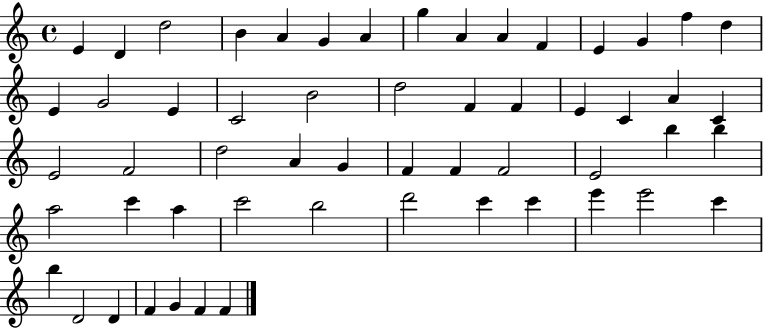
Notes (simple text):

E4/q D4/q D5/h B4/q A4/q G4/q A4/q G5/q A4/q A4/q F4/q E4/q G4/q F5/q D5/q E4/q G4/h E4/q C4/h B4/h D5/h F4/q F4/q E4/q C4/q A4/q C4/q E4/h F4/h D5/h A4/q G4/q F4/q F4/q F4/h E4/h B5/q B5/q A5/h C6/q A5/q C6/h B5/h D6/h C6/q C6/q E6/q E6/h C6/q B5/q D4/h D4/q F4/q G4/q F4/q F4/q